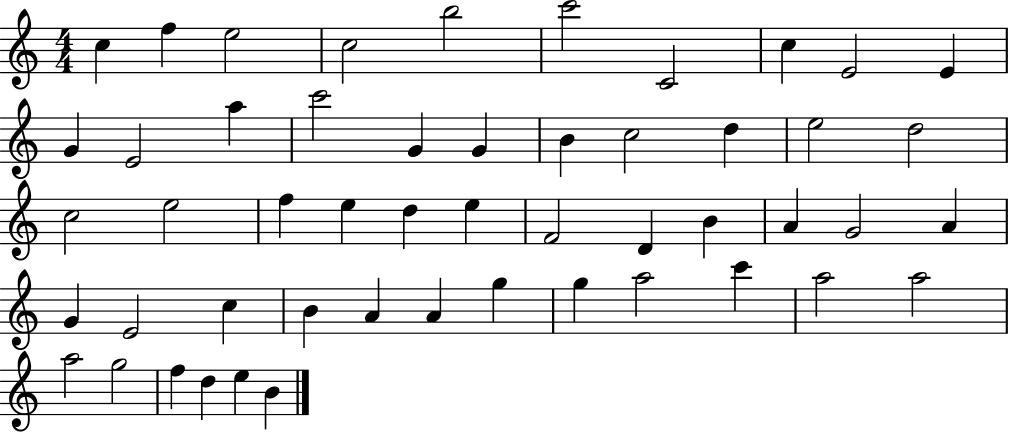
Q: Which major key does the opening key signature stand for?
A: C major